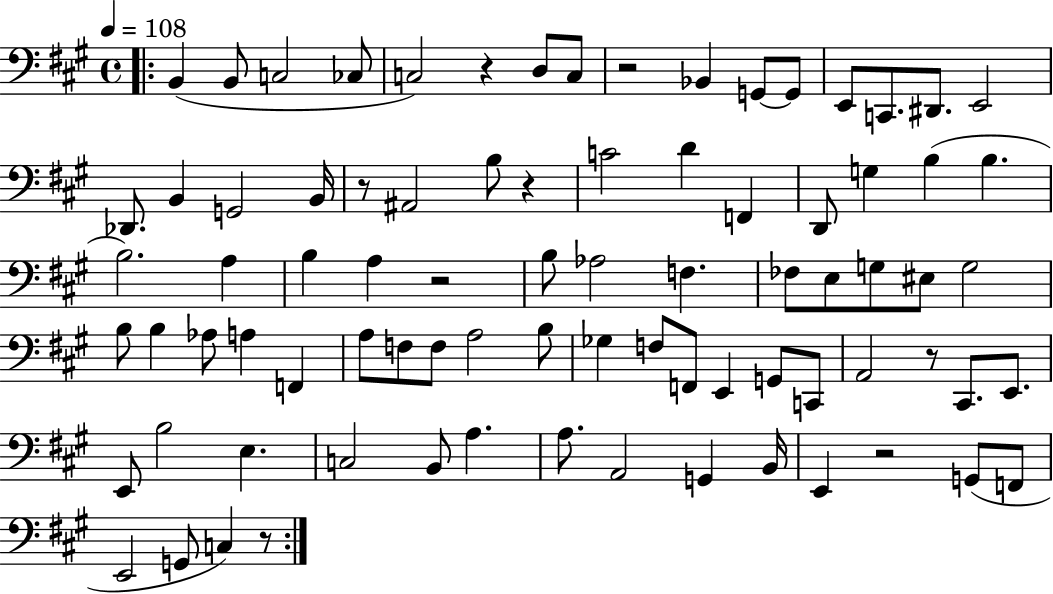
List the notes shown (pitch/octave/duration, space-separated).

B2/q B2/e C3/h Cb3/e C3/h R/q D3/e C3/e R/h Bb2/q G2/e G2/e E2/e C2/e. D#2/e. E2/h Db2/e. B2/q G2/h B2/s R/e A#2/h B3/e R/q C4/h D4/q F2/q D2/e G3/q B3/q B3/q. B3/h. A3/q B3/q A3/q R/h B3/e Ab3/h F3/q. Fb3/e E3/e G3/e E#3/e G3/h B3/e B3/q Ab3/e A3/q F2/q A3/e F3/e F3/e A3/h B3/e Gb3/q F3/e F2/e E2/q G2/e C2/e A2/h R/e C#2/e. E2/e. E2/e B3/h E3/q. C3/h B2/e A3/q. A3/e. A2/h G2/q B2/s E2/q R/h G2/e F2/e E2/h G2/e C3/q R/e